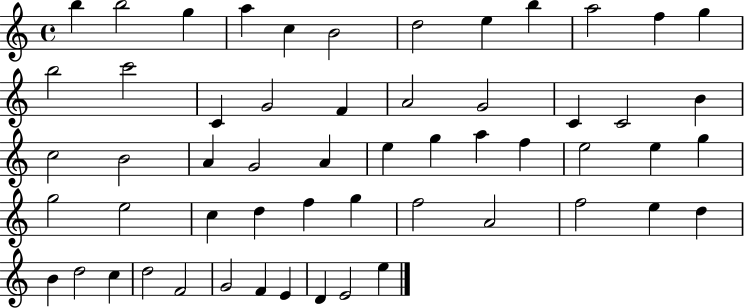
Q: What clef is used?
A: treble